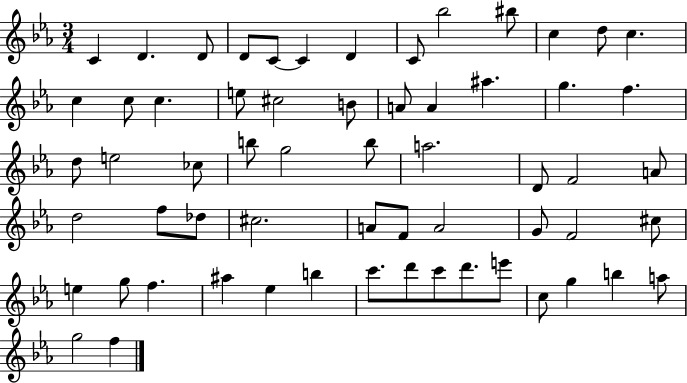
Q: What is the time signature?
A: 3/4